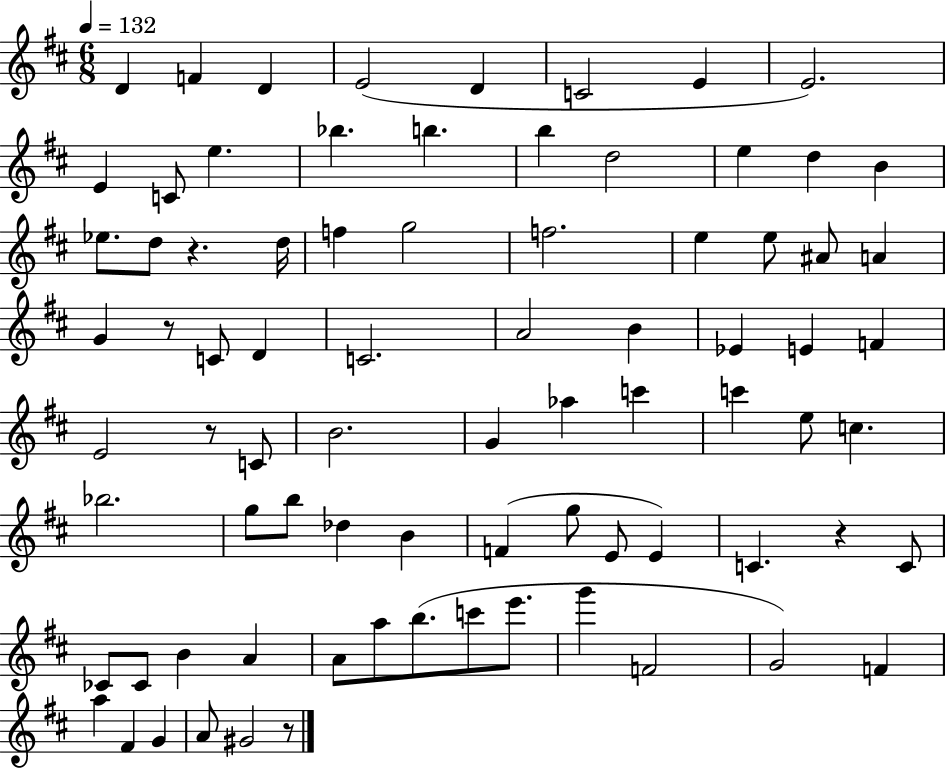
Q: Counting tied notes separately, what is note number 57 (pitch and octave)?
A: C4